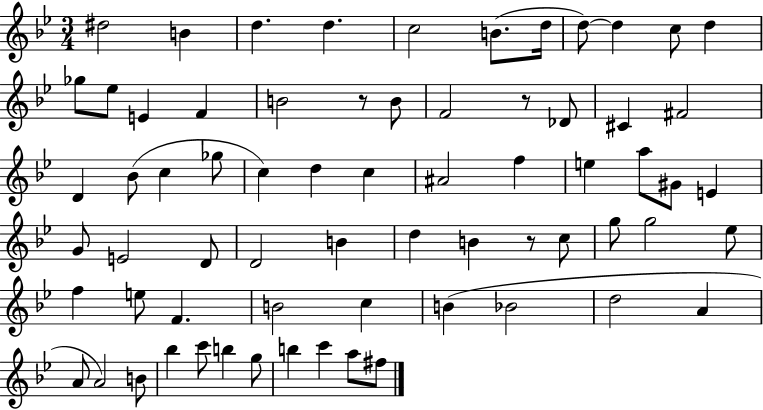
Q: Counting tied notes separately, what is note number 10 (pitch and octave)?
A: C5